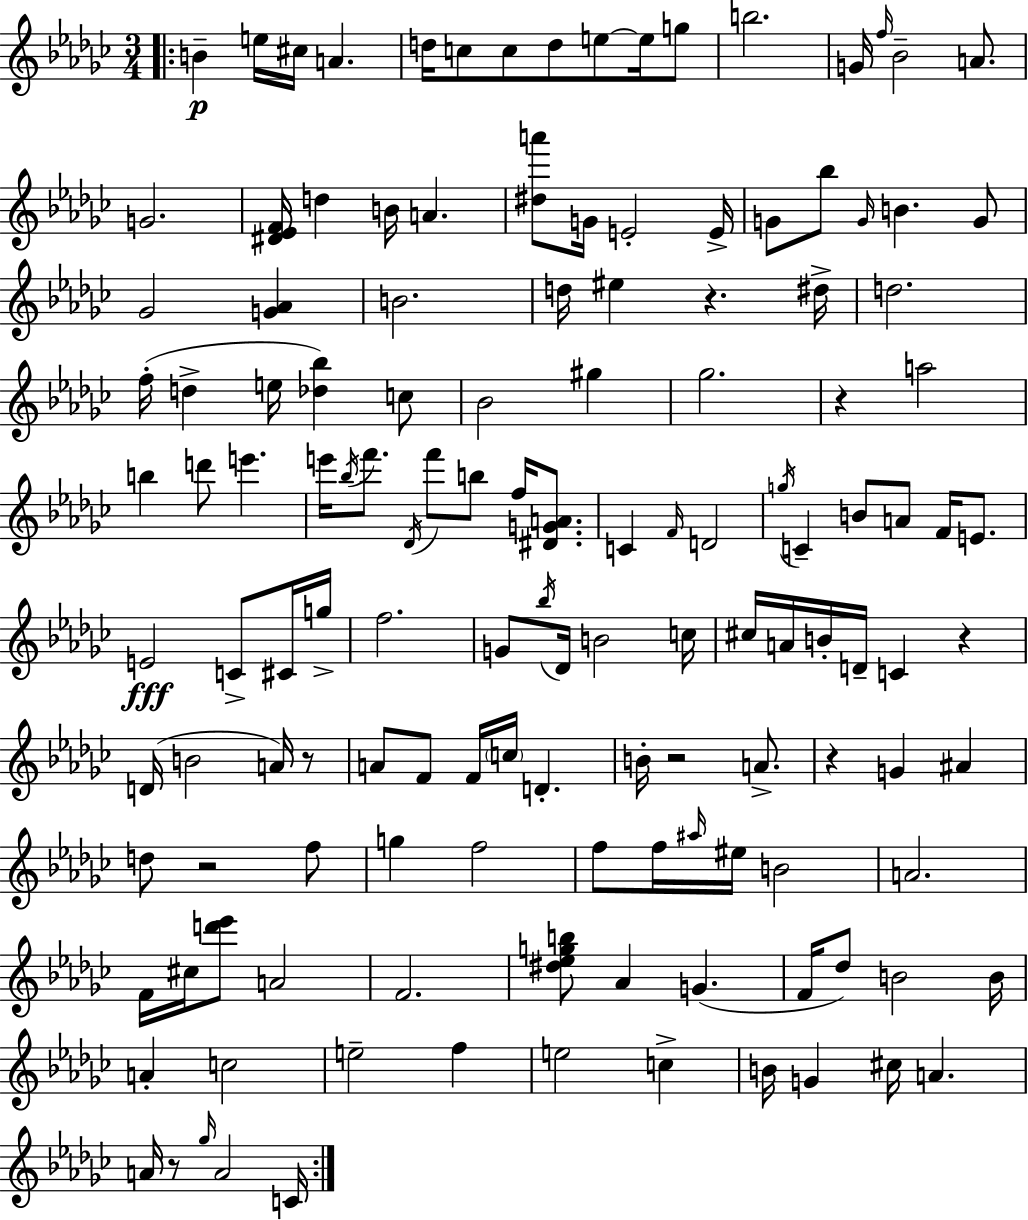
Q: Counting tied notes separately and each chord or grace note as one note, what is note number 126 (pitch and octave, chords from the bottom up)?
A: A4